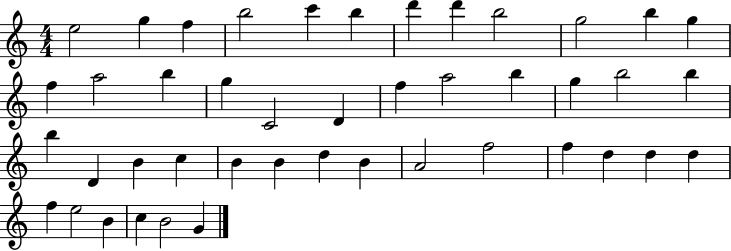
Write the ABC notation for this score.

X:1
T:
M:4/4
L:1/8
K:C
e4 g2 f2 | b4 c'2 b2 | d'2 d'2 b4 | g4 b2 g2 |
f2 a4 b2 | g2 C4 D2 | f2 a4 b2 | g2 b4 b2 |
b2 D2 B2 c2 | B2 B2 d2 B2 | A4 f4 | f2 d2 d2 d2 |
f2 e4 B2 | c2 B4 G2 |]